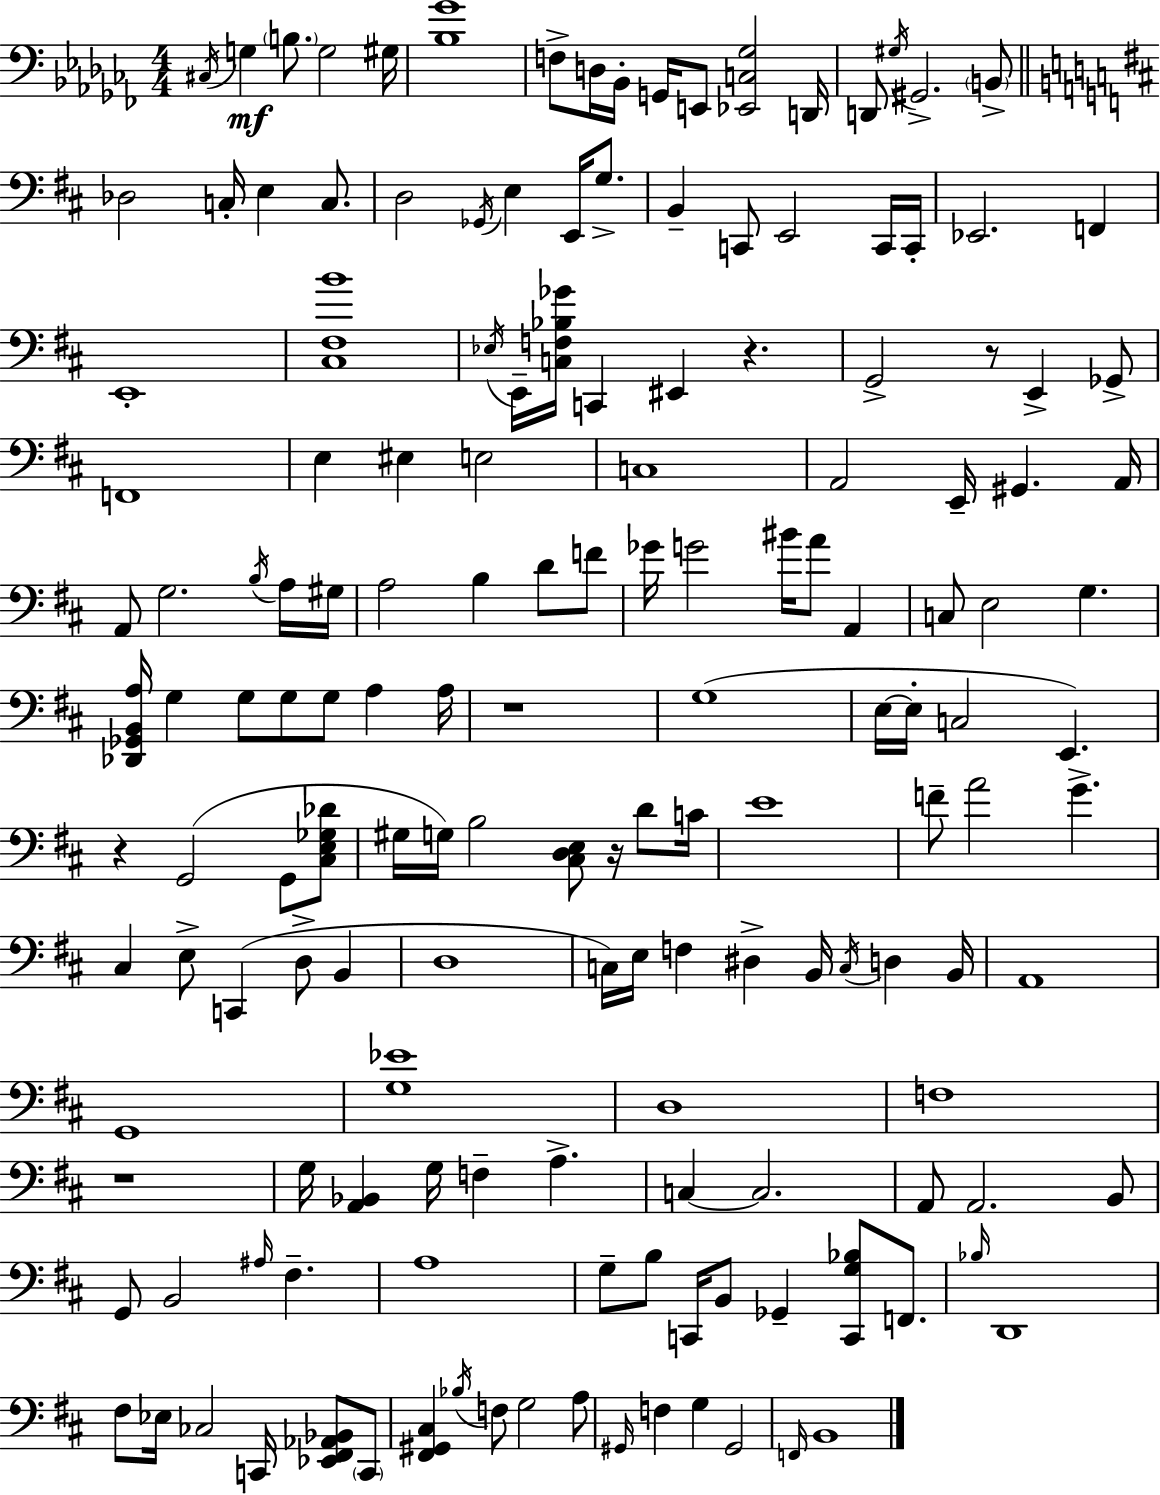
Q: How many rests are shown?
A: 6